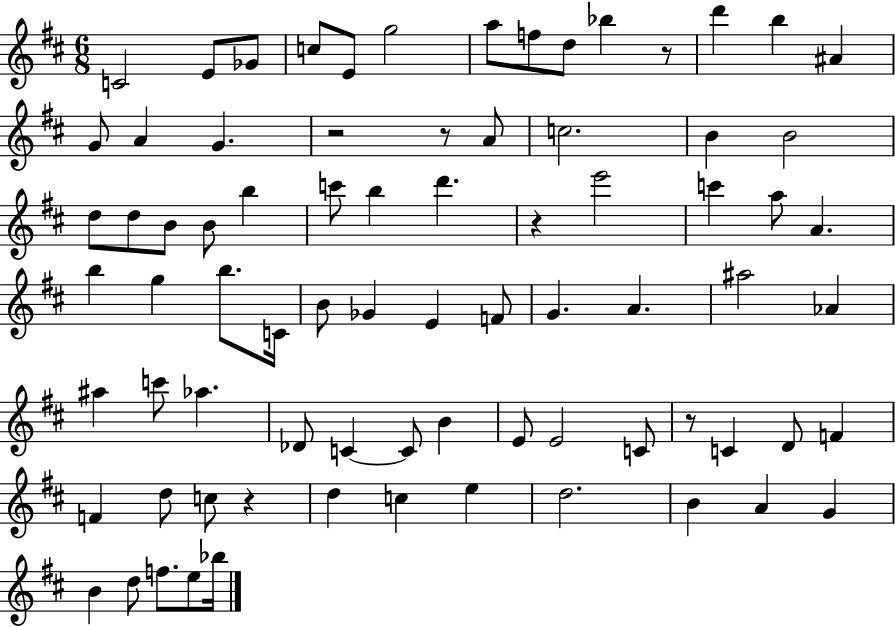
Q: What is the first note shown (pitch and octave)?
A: C4